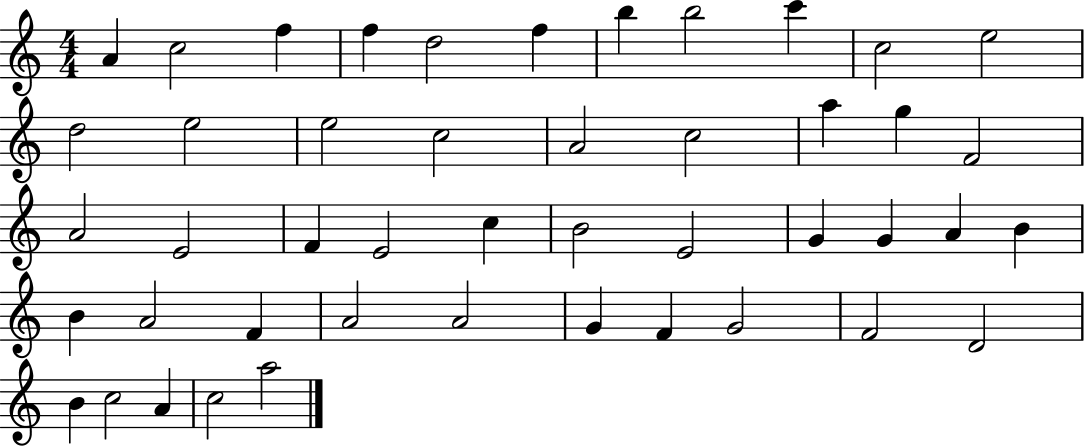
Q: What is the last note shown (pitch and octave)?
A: A5